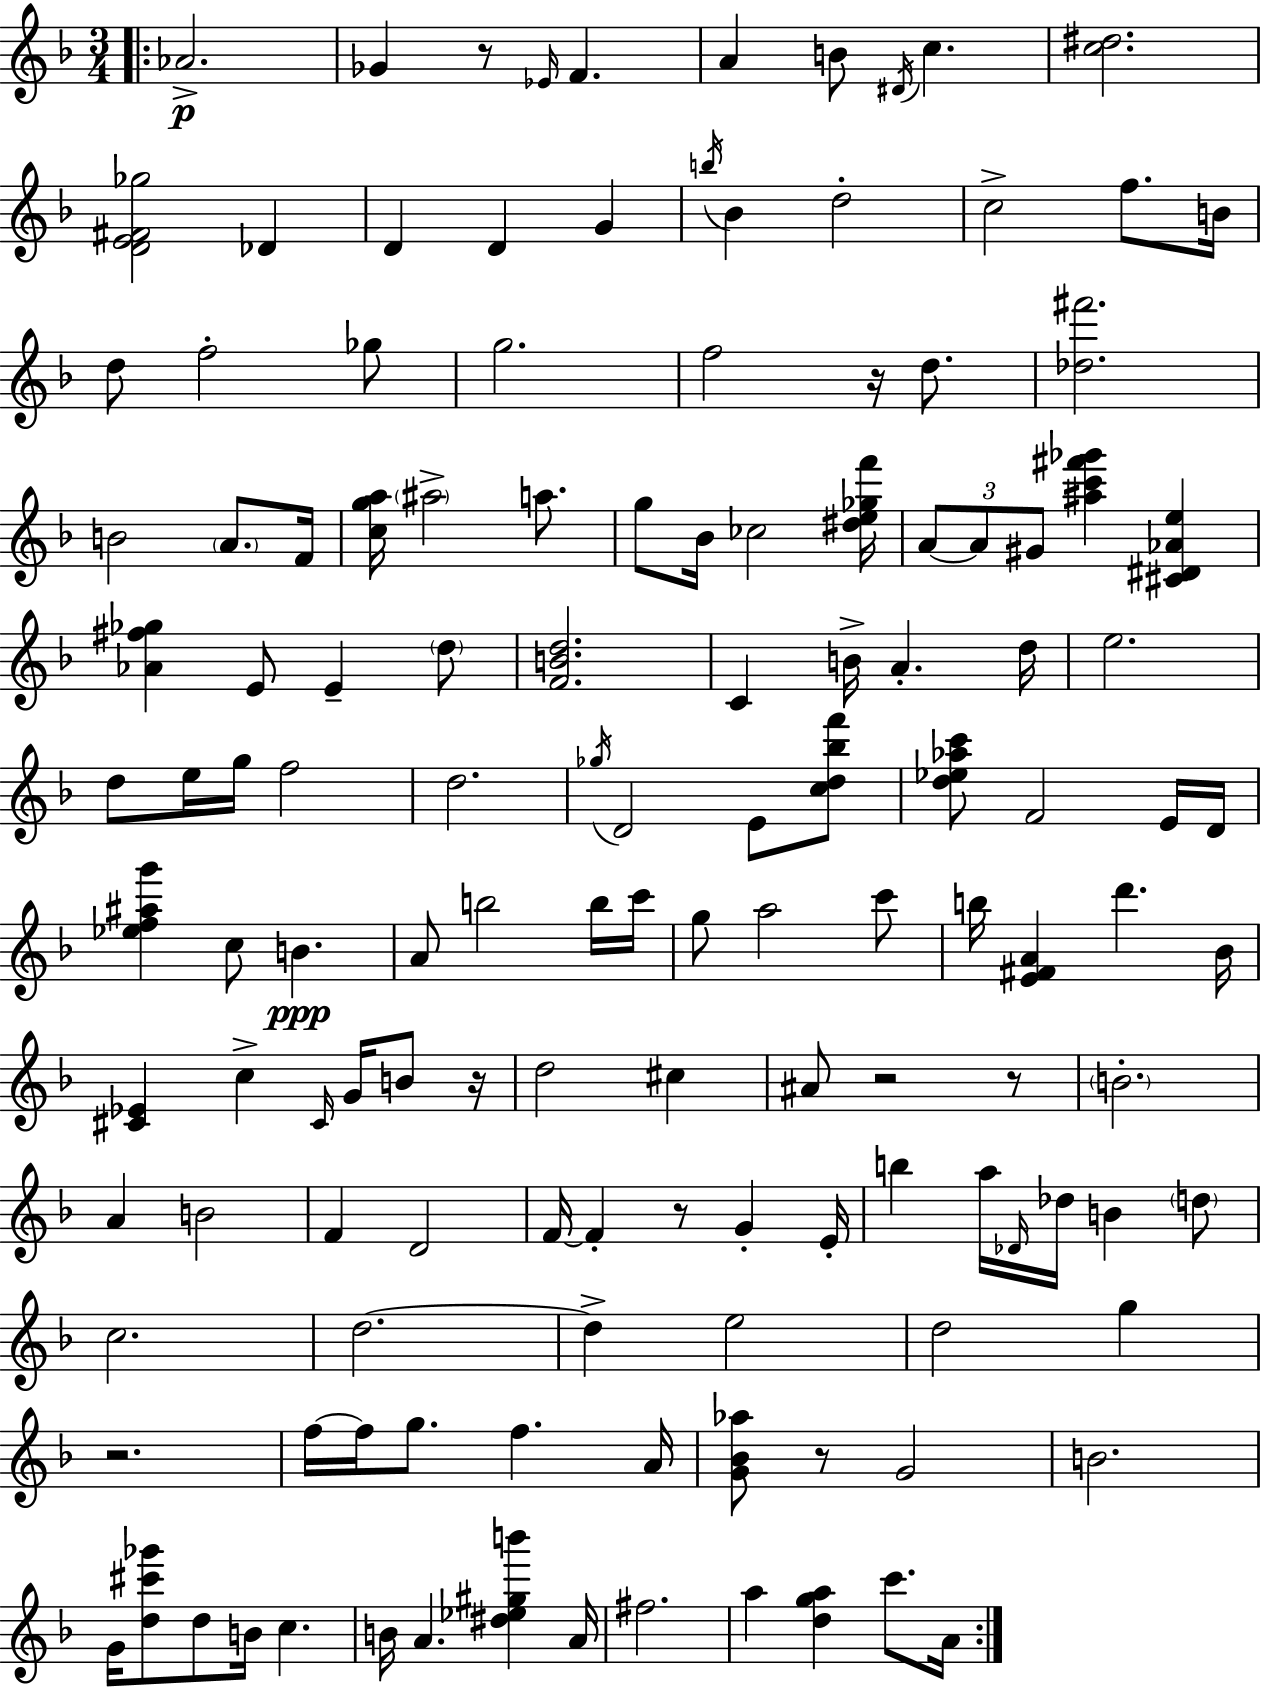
{
  \clef treble
  \numericTimeSignature
  \time 3/4
  \key f \major
  \repeat volta 2 { \bar ".|:" aes'2.->\p | ges'4 r8 \grace { ees'16 } f'4. | a'4 b'8 \acciaccatura { dis'16 } c''4. | <c'' dis''>2. | \break <d' e' fis' ges''>2 des'4 | d'4 d'4 g'4 | \acciaccatura { b''16 } bes'4 d''2-. | c''2-> f''8. b'16 | \break d''8 f''2-. ges''8 | g''2. | f''2 r16 d''8. | <des'' fis'''>2. | \break b'2 \parenthesize a'8. f'16 | <c'' g'' a''>16 \parenthesize ais''2-> a''8. | g''8 bes'16 ces''2 <dis'' e'' ges'' f'''>16 | \tuplet 3/2 { a'8~ a'8 gis'8 } <ais'' c''' fis''' ges'''>4 <cis' dis' aes' e''>4 | \break <aes' fis'' ges''>4 e'8 e'4-- \parenthesize d''8 | <f' b' d''>2. | c'4 b'16-> a'4.-. d''16 | e''2. | \break d''8 e''16 g''16 f''2 | d''2. | \acciaccatura { ges''16 } d'2 e'8 <c'' d'' bes'' f'''>8 | <d'' ees'' aes'' c'''>8 f'2 e'16 d'16 | \break <ees'' f'' ais'' g'''>4 c''8 b'4.\ppp | a'8 b''2 b''16 c'''16 | g''8 a''2 c'''8 | b''16 <e' fis' a'>4 d'''4. bes'16 | \break <cis' ees'>4 c''4-> \grace { cis'16 } g'16 b'8 r16 | d''2 cis''4 | ais'8 r2 r8 | \parenthesize b'2.-. | \break a'4 b'2 | f'4 d'2 | f'16~ f'4-. r8 g'4-. e'16-. | b''4 a''16 \grace { des'16 } des''16 b'4 \parenthesize d''8 | \break c''2. | d''2.~ | d''4-> e''2 | d''2 g''4 | \break r2. | f''16~ f''16 g''8. f''4. a'16 | <g' bes' aes''>8 r8 g'2 | b'2. | \break g'16 <d'' cis''' ges'''>8 d''8 b'16 c''4. | b'16 a'4. <dis'' ees'' gis'' b'''>4 a'16 | fis''2. | a''4 <d'' g'' a''>4 c'''8. a'16 | \break }
}